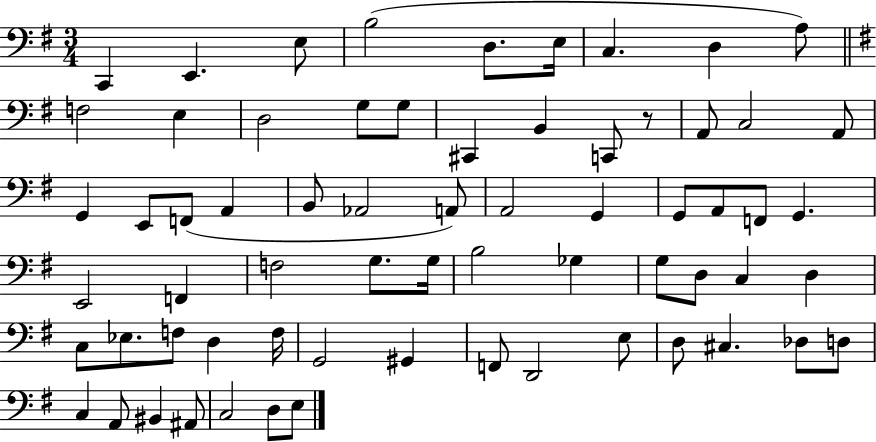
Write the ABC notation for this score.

X:1
T:
M:3/4
L:1/8
K:G clef=bass
C,,2 E,,3 E, | (B,4 D,3/2 E,/2 | C,3 D,2 A,) ||
K:G clef=bass
=F,4 E,2 | D,4 G, G, | ^C,,2 B,,2 =C,, z | A,, C,4 A,, |
G,,2 E,, (=F,, A,,2 | B,, _A,,4 =A,,) | A,,4 G,,2 | G,, A,, =F,, G,,3 |
E,,4 =F,,2 | =F,4 G,3/2 G,/2 | B,4 _G,2 | G, D, C,2 D,2 |
C, _E,3/2 =F, D,2 =F,/2 | G,,4 ^G,,2 | =F,, D,,4 E, | D, ^C,3 _D, =D, |
C,2 A,, ^B,,2 ^A,, | C,4 D, E, |]